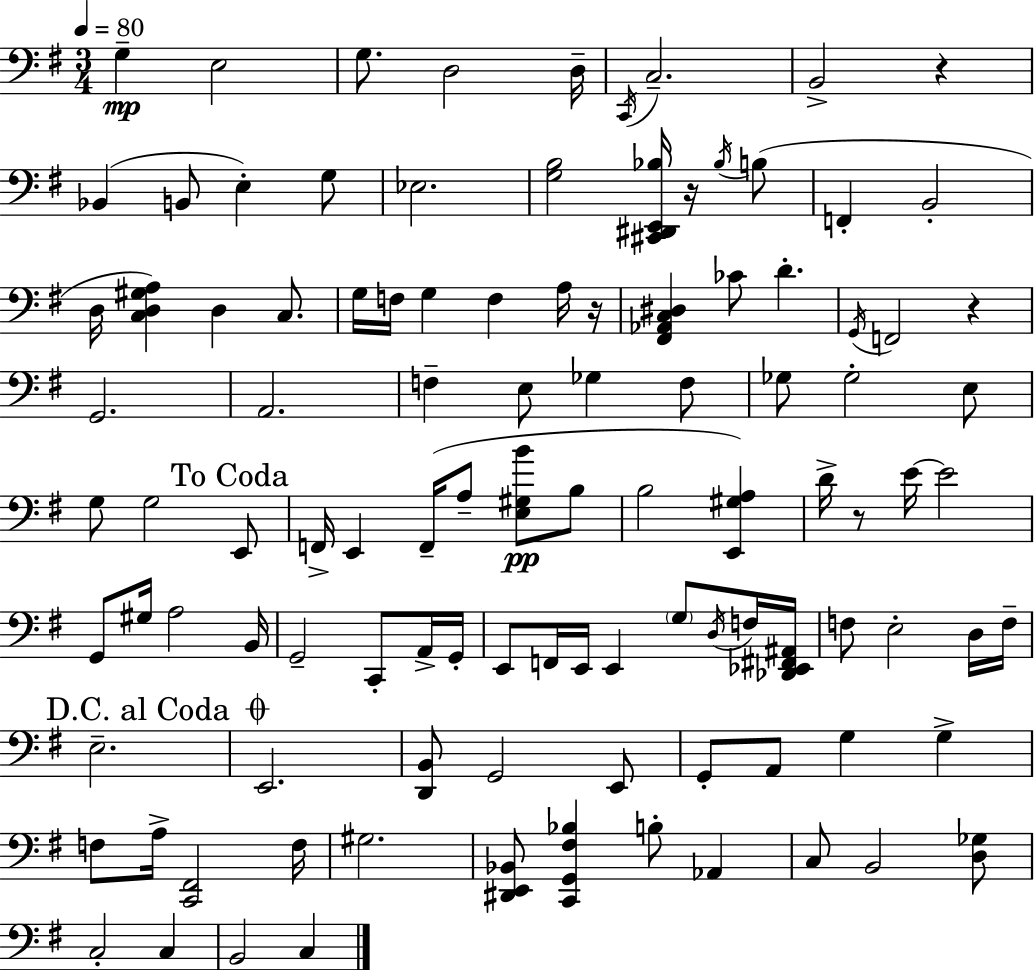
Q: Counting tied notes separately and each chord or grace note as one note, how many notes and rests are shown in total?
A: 106